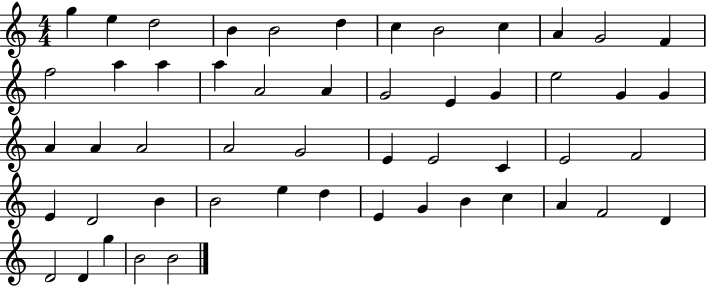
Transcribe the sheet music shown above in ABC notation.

X:1
T:
M:4/4
L:1/8
K:C
g2 e2 d4 | B2 B4 d2 | c2 B4 c2 | A2 G4 F2 |
f4 a2 a2 | a2 A4 A2 | G4 E2 G2 | e4 G2 G2 |
A2 A2 A4 | A4 G4 | E2 E4 C2 | E4 F4 |
E2 D4 B2 | B4 e2 d2 | E2 G2 B2 c2 | A2 F4 D2 |
D4 D2 g2 | B4 B4 |]